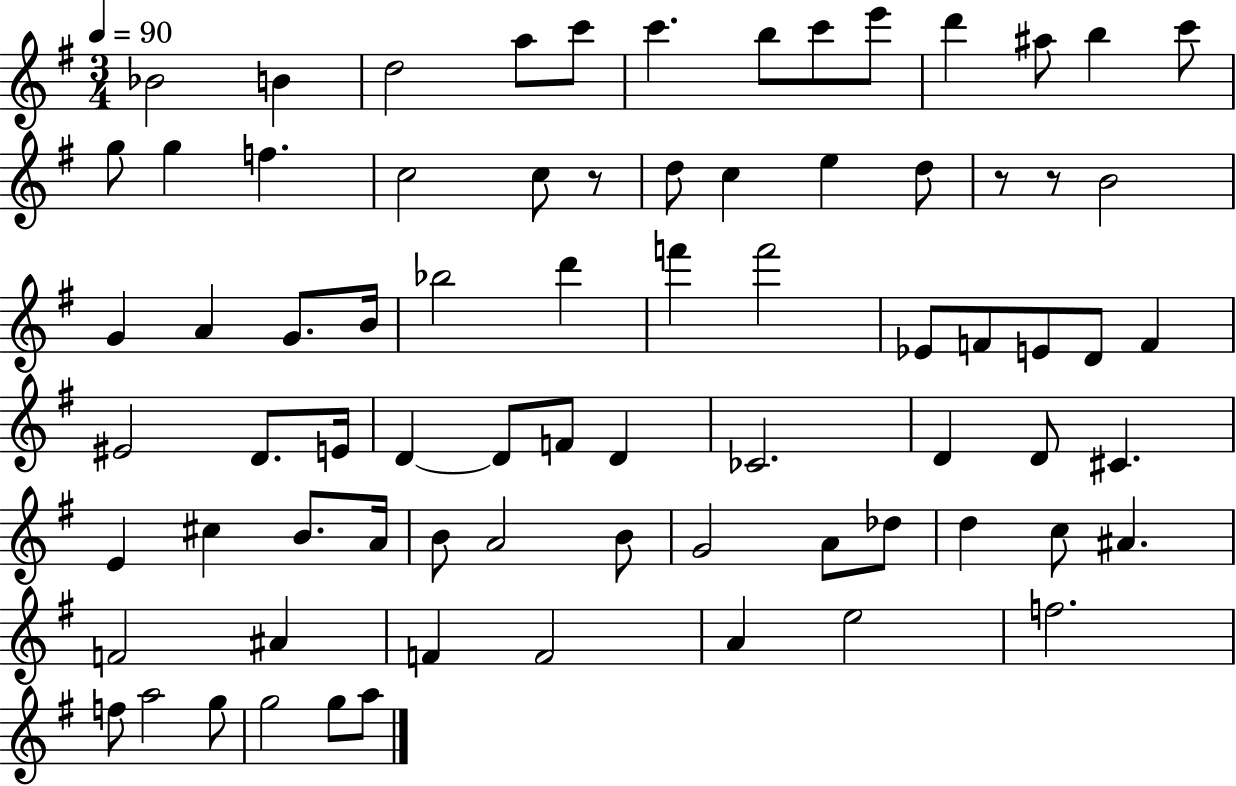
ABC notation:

X:1
T:
M:3/4
L:1/8
Q:1/4=90
K:G
_B4 =B2 | d4 a c' | c'3 b c' e' | d'2 ^a b2 c' |
g g2 =f3 | c4 c z | d c2 e2 d | z z B4 |
G2 A2 G3/2 B/2 | _b4 d'2 | =f'2 =f'4 | _E =F =E D =F2 |
^E4 D3/2 =E/2 | D2- D =F D2 | _C6 | D2 D ^C3 |
E2 ^c2 B3/2 A/2 | B A4 B | G4 A _d | d2 c ^A3 |
=F4 ^A2 | =F2 =F4 | A2 e4 | =f6 |
=f a4 g | g4 g a |]